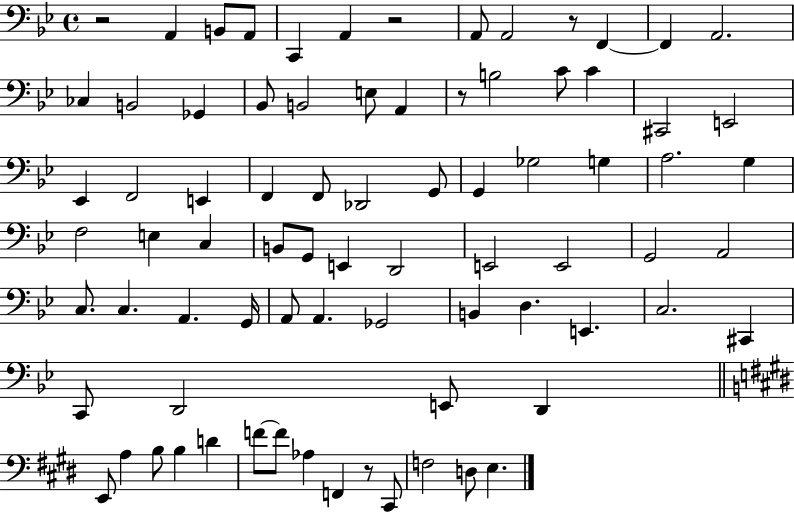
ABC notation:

X:1
T:
M:C
L:1/8
K:Bb clef=bass
z4 A,,2 =B,, A,, | C,,2 A,,2 z4 | A,, A,,4 z F,,2- | F,,2 A,,6 |
_C,2 =B,,4 _G,,2 | B,, =B,,4 =E, A,,2 | z =B,4 C C2 | ^C,,4 =E,,4 |
E,,2 F,,4 =E,,2 | F,,2 F,, _D,,4 G,, | G,,2 _G,4 =G,2 | A,6 G,2 |
F,4 =E,2 C,2 | =B,, G,, =E,,2 D,,4 | =E,,4 =E,,4 | G,,4 A,,4 |
C,3/2 C,3 A,,3 G,,/2 | A,, A,,3 _G,,4 | =B,,2 D,3 =E,,3 | C,6 ^C,,2 |
C,, D,,4 =E,, D,,2 ||
K:E clef=bass
E,, A,2 B, B,2 =D2 | =F- =F _A,2 =F,,2 z C,, | =F,4 =D, E,3 |]